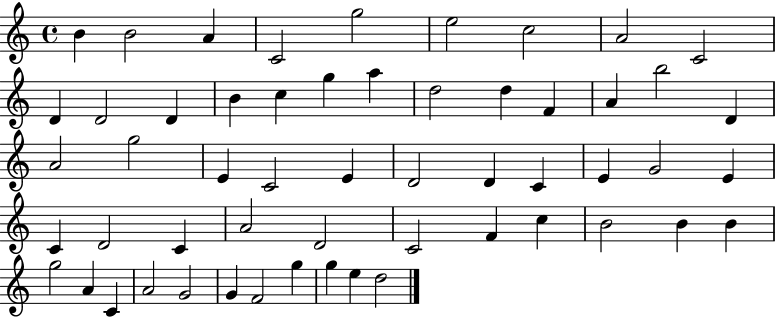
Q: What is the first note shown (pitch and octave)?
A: B4